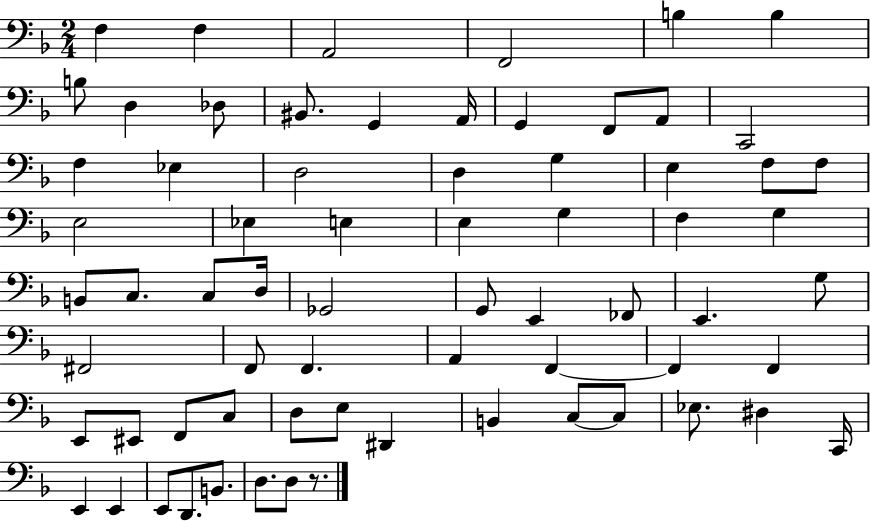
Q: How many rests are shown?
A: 1